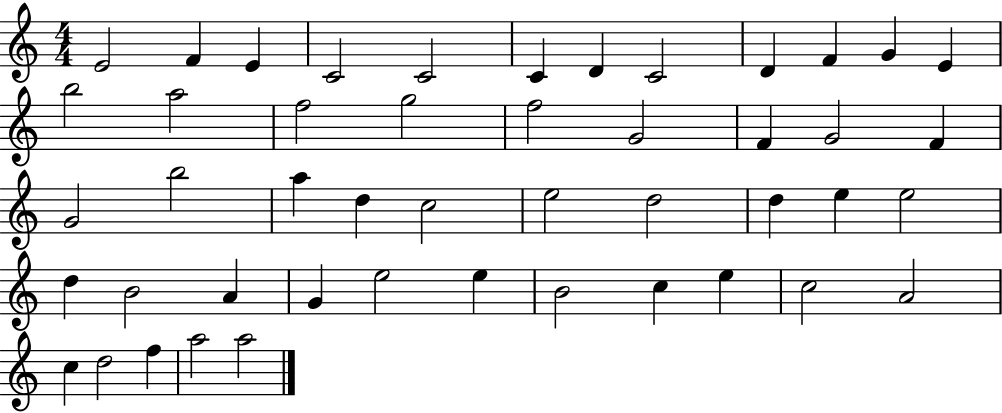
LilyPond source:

{
  \clef treble
  \numericTimeSignature
  \time 4/4
  \key c \major
  e'2 f'4 e'4 | c'2 c'2 | c'4 d'4 c'2 | d'4 f'4 g'4 e'4 | \break b''2 a''2 | f''2 g''2 | f''2 g'2 | f'4 g'2 f'4 | \break g'2 b''2 | a''4 d''4 c''2 | e''2 d''2 | d''4 e''4 e''2 | \break d''4 b'2 a'4 | g'4 e''2 e''4 | b'2 c''4 e''4 | c''2 a'2 | \break c''4 d''2 f''4 | a''2 a''2 | \bar "|."
}